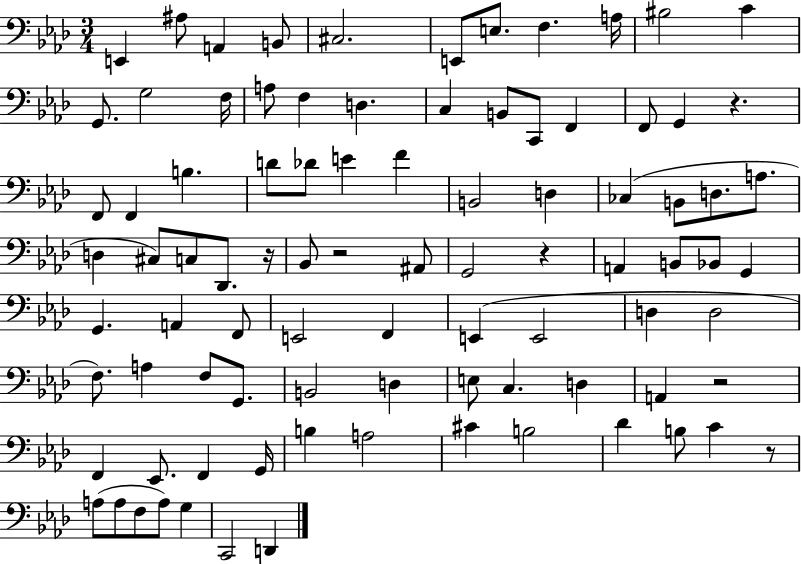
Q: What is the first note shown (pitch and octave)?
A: E2